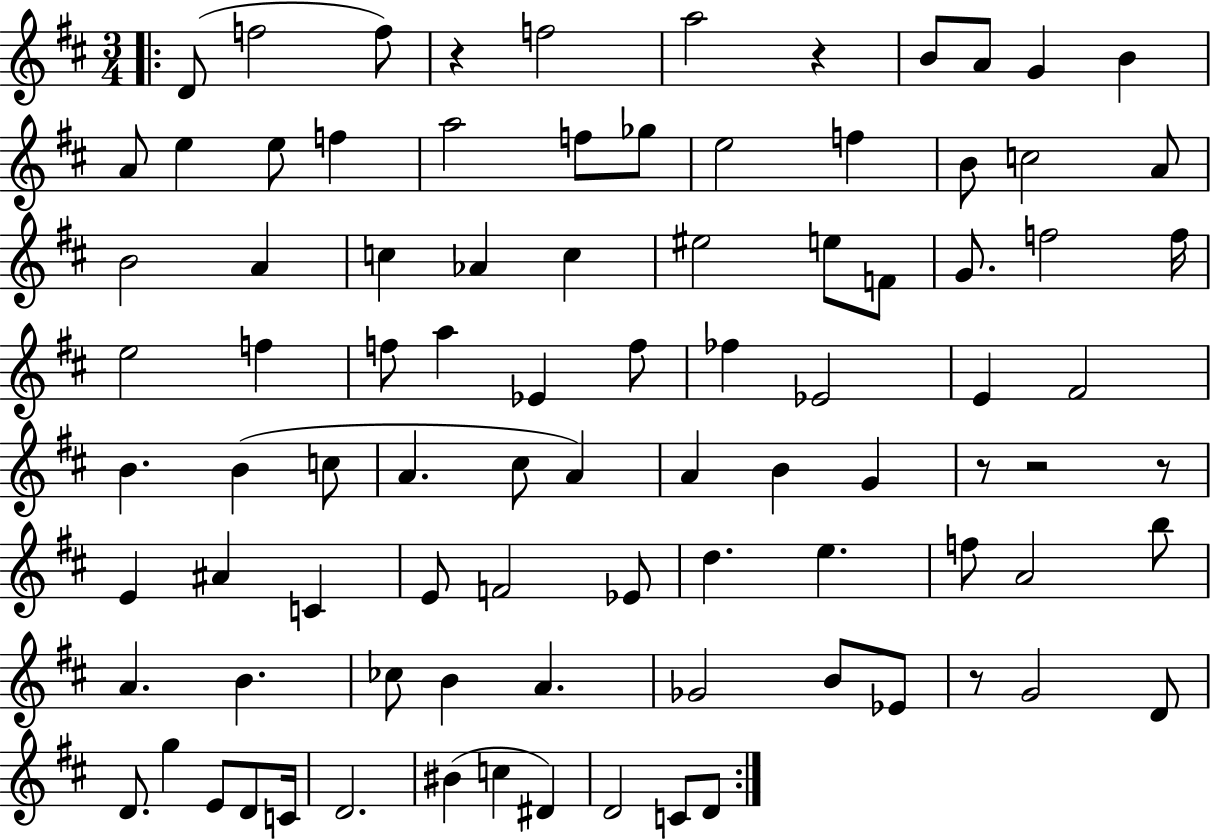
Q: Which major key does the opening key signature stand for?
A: D major